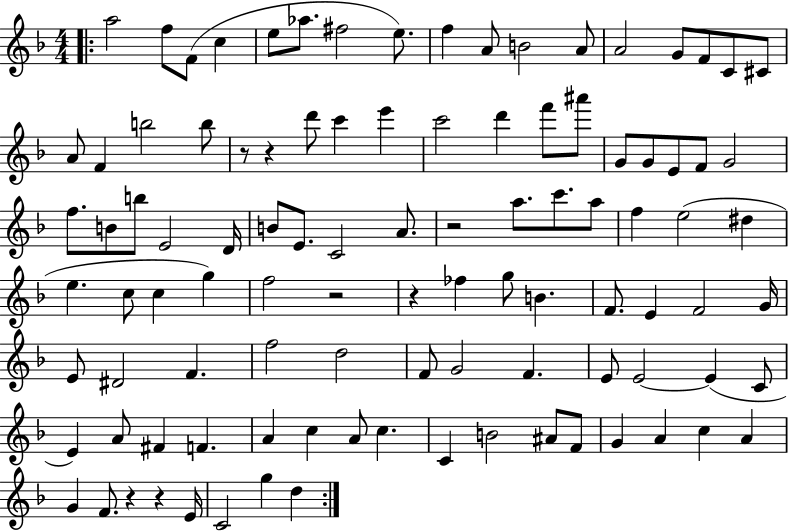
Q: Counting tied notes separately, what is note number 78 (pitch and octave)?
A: C5